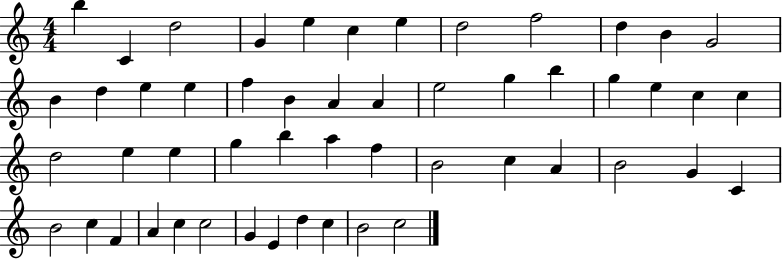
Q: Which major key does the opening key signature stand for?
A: C major